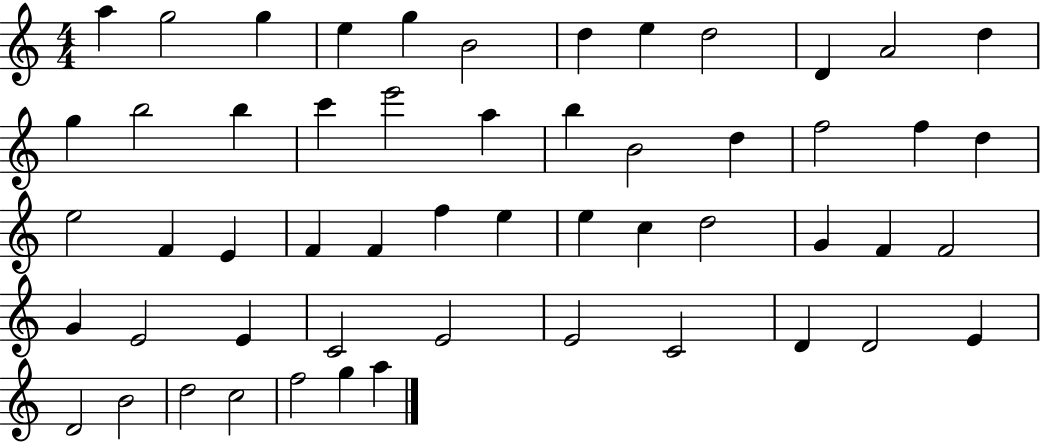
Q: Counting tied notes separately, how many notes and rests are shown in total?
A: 54